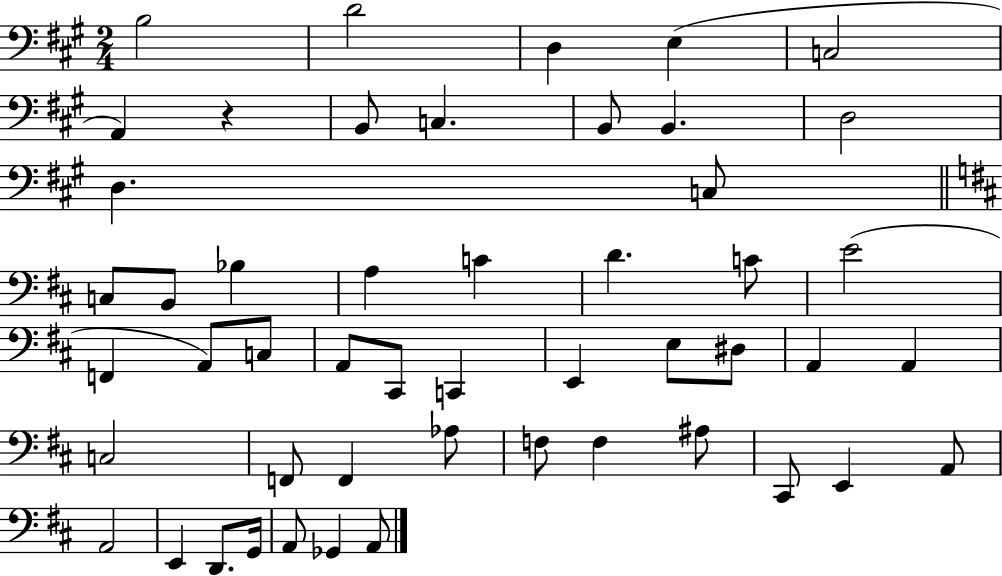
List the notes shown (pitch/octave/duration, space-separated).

B3/h D4/h D3/q E3/q C3/h A2/q R/q B2/e C3/q. B2/e B2/q. D3/h D3/q. C3/e C3/e B2/e Bb3/q A3/q C4/q D4/q. C4/e E4/h F2/q A2/e C3/e A2/e C#2/e C2/q E2/q E3/e D#3/e A2/q A2/q C3/h F2/e F2/q Ab3/e F3/e F3/q A#3/e C#2/e E2/q A2/e A2/h E2/q D2/e. G2/s A2/e Gb2/q A2/e